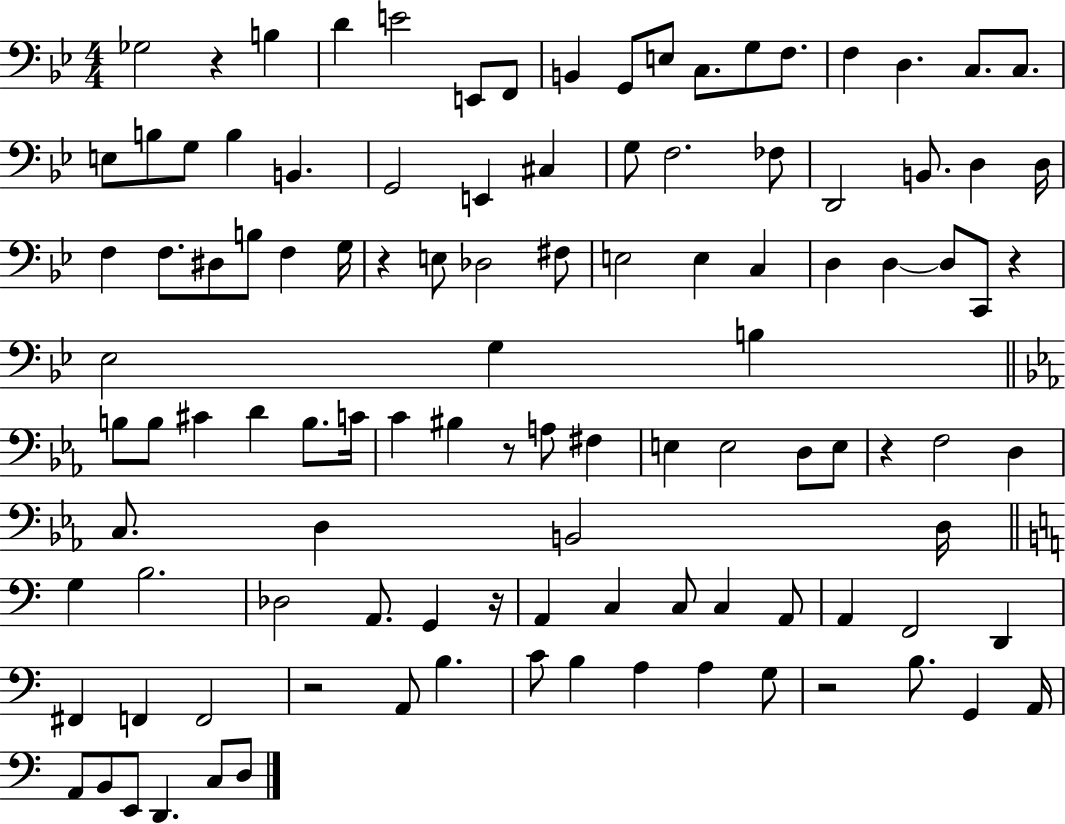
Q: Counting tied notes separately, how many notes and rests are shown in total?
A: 110